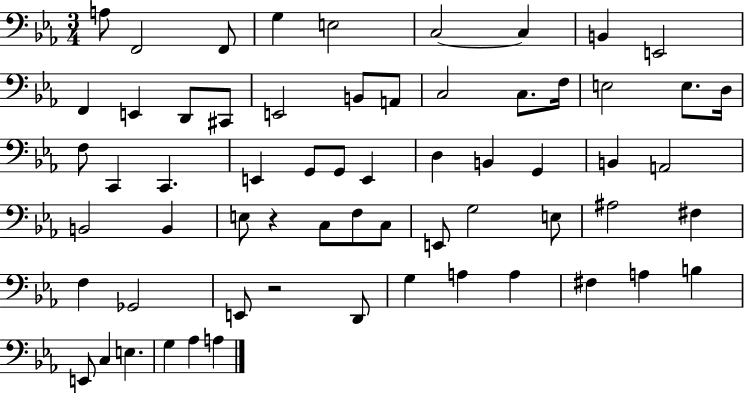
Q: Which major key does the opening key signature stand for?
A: Eb major